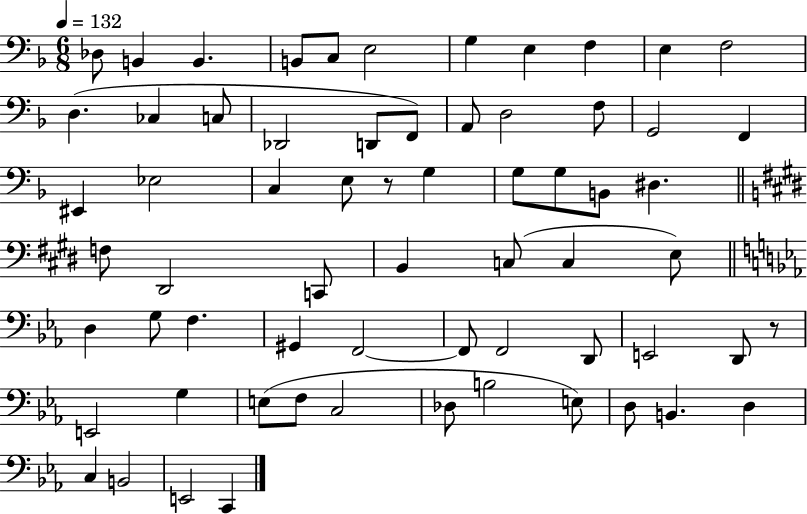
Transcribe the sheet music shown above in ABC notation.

X:1
T:
M:6/8
L:1/8
Q:1/4=132
K:F clef=bass
_D, =B,,2 =B,,3 | =B,, C, E,4 | G,2 E,2 F,2 | E,2 F,4 |
(D,3 _C,2 =C, | _D,,4 =D,, F,,) | A,, D,4 F, | G,,4 F,,2 |
^E,,2 _E,4 | C,2 E, z G,2 | G, G, =B,, ^D,3 ||
K:E clef=bass
=F, D,,4 =C,, | B,,2 (=C, =C,2 E,) ||
K:Cm clef=bass
D,2 G, F,3 | ^G,,2 F,,4- | F,, F,,4 D,, | =E,,4 D,, z |
=E,,4 G,2 | (=E, F, C,4 | _D, =B,4 =E,) | D, =B,,3 D,2 |
C,2 =B,,4 | =E,,4 C,,2 |]